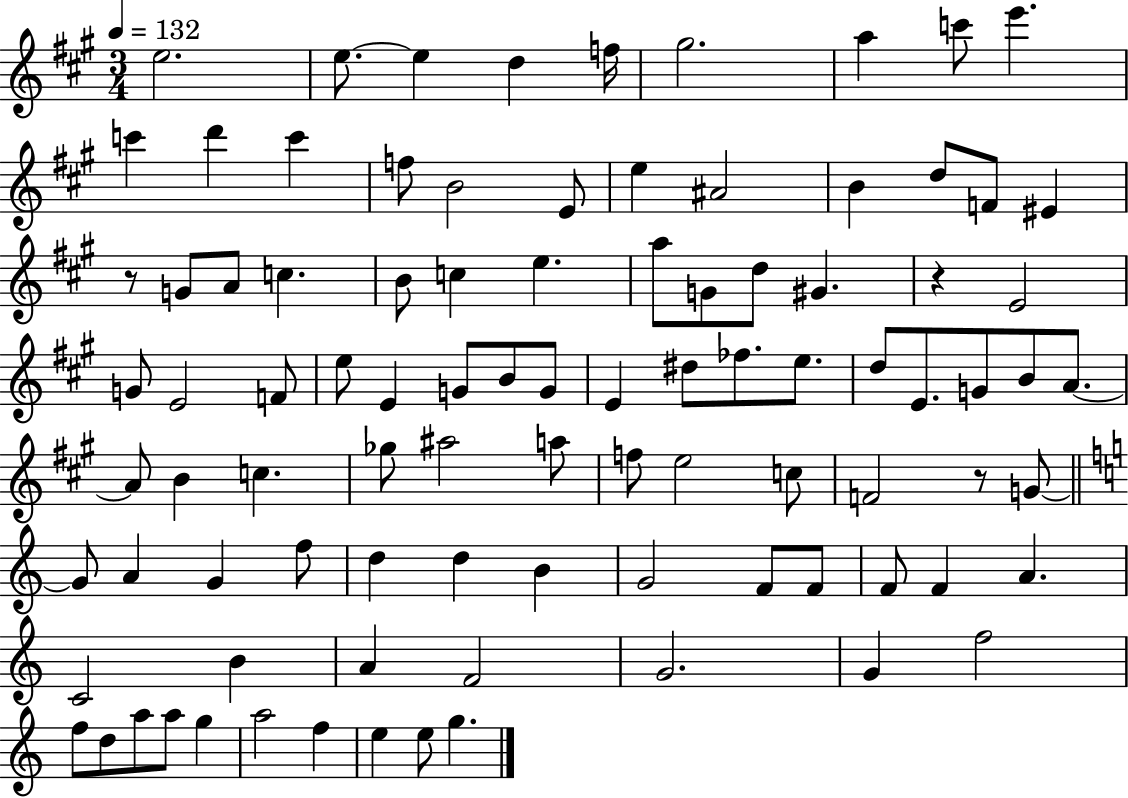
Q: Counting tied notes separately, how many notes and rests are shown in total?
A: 93